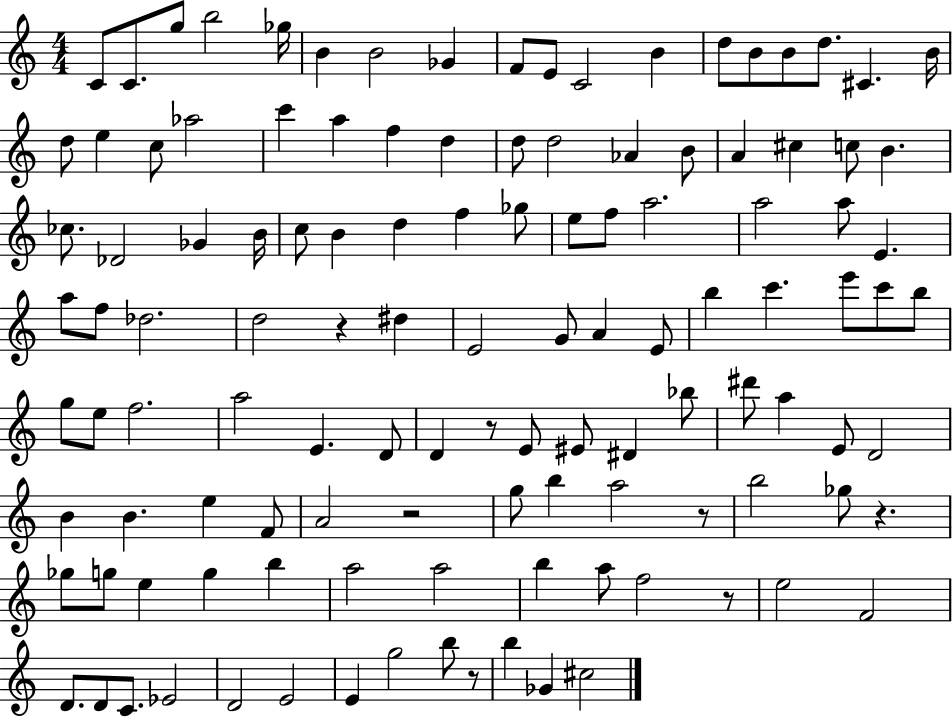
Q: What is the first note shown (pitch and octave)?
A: C4